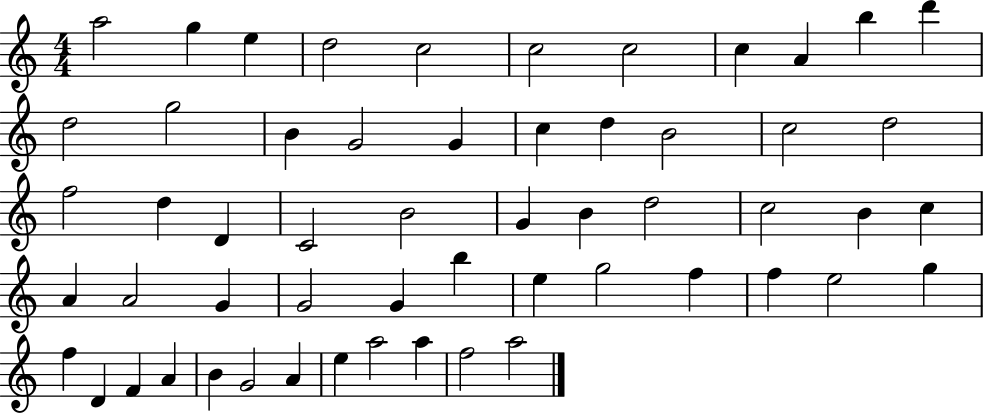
A5/h G5/q E5/q D5/h C5/h C5/h C5/h C5/q A4/q B5/q D6/q D5/h G5/h B4/q G4/h G4/q C5/q D5/q B4/h C5/h D5/h F5/h D5/q D4/q C4/h B4/h G4/q B4/q D5/h C5/h B4/q C5/q A4/q A4/h G4/q G4/h G4/q B5/q E5/q G5/h F5/q F5/q E5/h G5/q F5/q D4/q F4/q A4/q B4/q G4/h A4/q E5/q A5/h A5/q F5/h A5/h